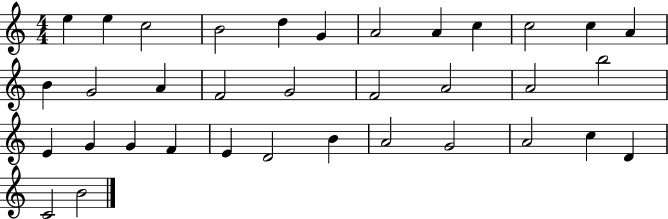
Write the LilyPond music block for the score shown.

{
  \clef treble
  \numericTimeSignature
  \time 4/4
  \key c \major
  e''4 e''4 c''2 | b'2 d''4 g'4 | a'2 a'4 c''4 | c''2 c''4 a'4 | \break b'4 g'2 a'4 | f'2 g'2 | f'2 a'2 | a'2 b''2 | \break e'4 g'4 g'4 f'4 | e'4 d'2 b'4 | a'2 g'2 | a'2 c''4 d'4 | \break c'2 b'2 | \bar "|."
}